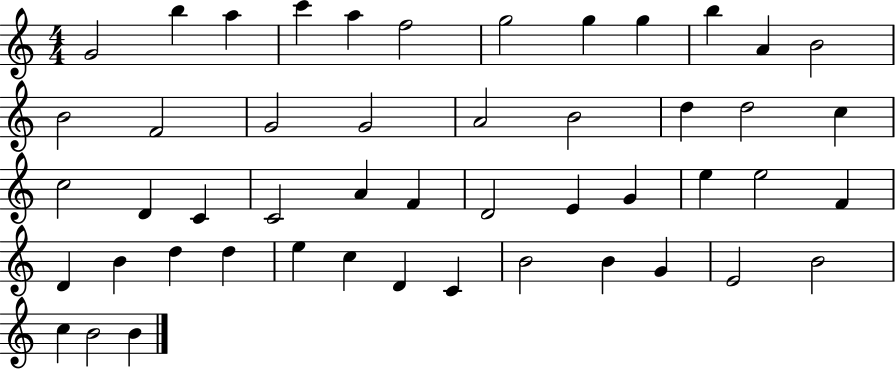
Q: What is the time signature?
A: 4/4